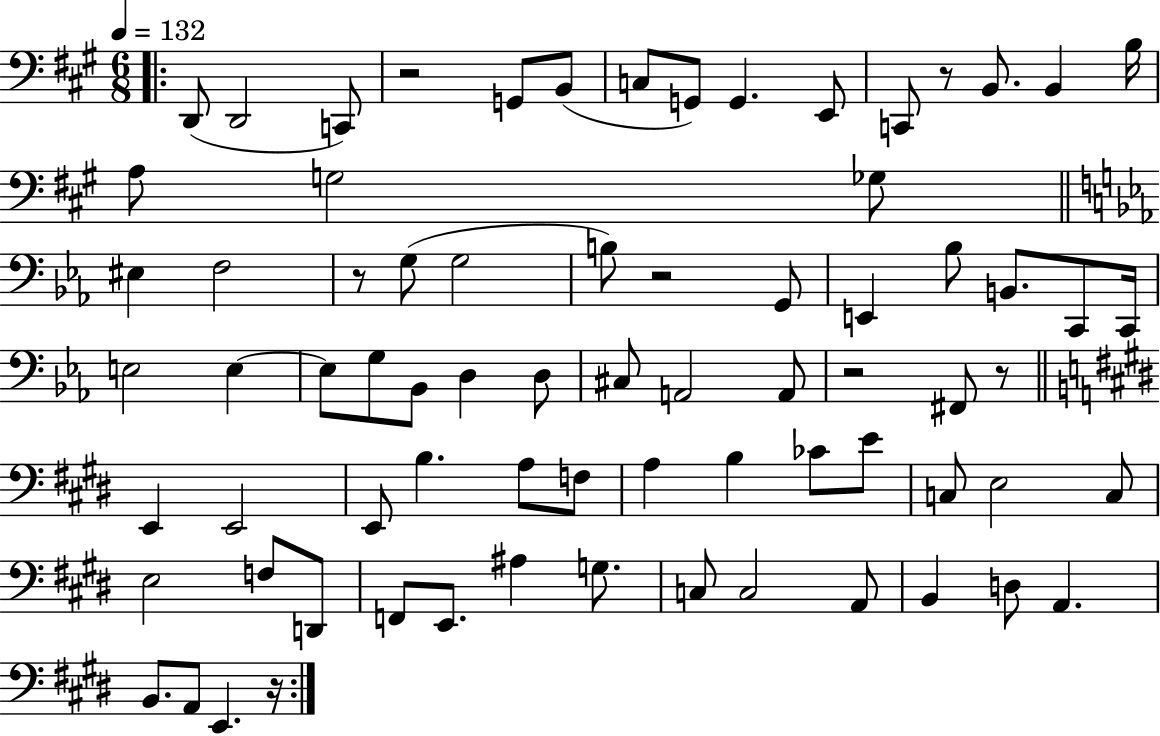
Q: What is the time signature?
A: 6/8